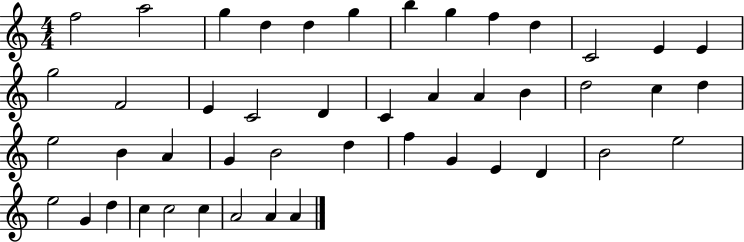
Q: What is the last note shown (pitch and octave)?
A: A4